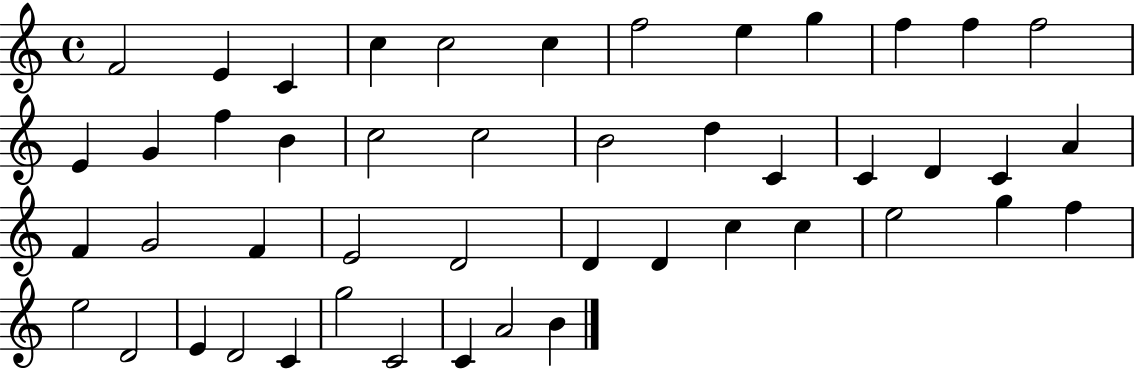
X:1
T:
M:C
L:1/8
K:C
F4 E2 C2 | c2 c4 c2 | f4 e2 g2 | f2 f2 f4 |
E2 G2 f2 B2 | c4 c4 | B4 d2 C2 | C2 D2 C2 A2 |
F2 G4 F2 | E4 D4 | D2 D2 c2 c2 | e4 g2 f2 |
e4 D4 | E2 D4 C2 | g4 C4 | C2 A4 B2 |]